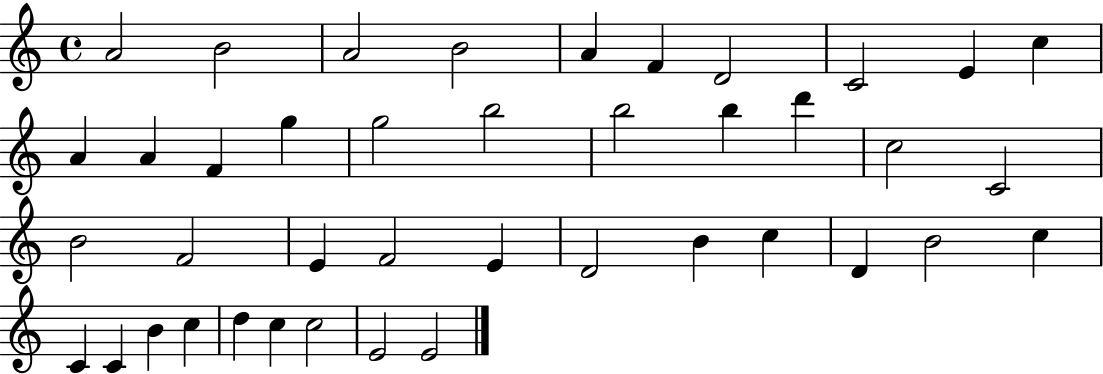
A4/h B4/h A4/h B4/h A4/q F4/q D4/h C4/h E4/q C5/q A4/q A4/q F4/q G5/q G5/h B5/h B5/h B5/q D6/q C5/h C4/h B4/h F4/h E4/q F4/h E4/q D4/h B4/q C5/q D4/q B4/h C5/q C4/q C4/q B4/q C5/q D5/q C5/q C5/h E4/h E4/h